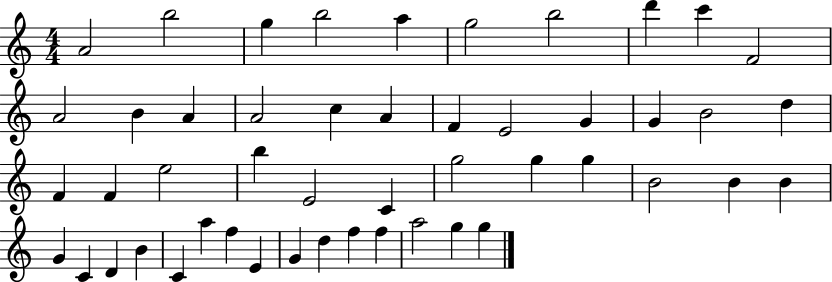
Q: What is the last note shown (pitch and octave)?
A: G5